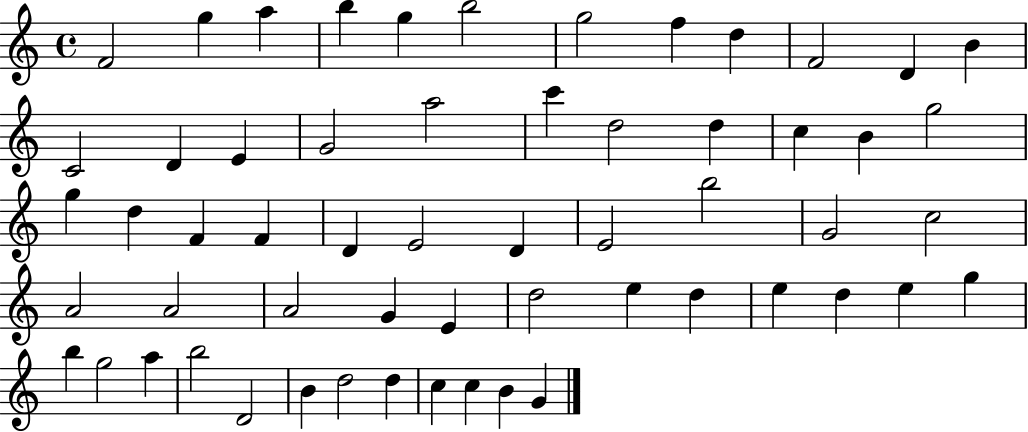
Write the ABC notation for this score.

X:1
T:
M:C
L:1/8
K:C
F4 g2 a2 | b2 g2 b4 | g4 f2 d2 | F4 D2 B2 |
C4 D2 E2 | G4 a4 | c'2 d4 d2 | c2 B2 g4 |
g2 d2 F2 F2 | D2 E4 D2 | E4 b4 | G4 c4 |
A4 A4 | A4 G2 E2 | d4 e2 d2 | e2 d2 e2 g2 |
b2 g4 a2 | b4 D4 | B2 d4 d2 | c2 c2 B2 G2 |]